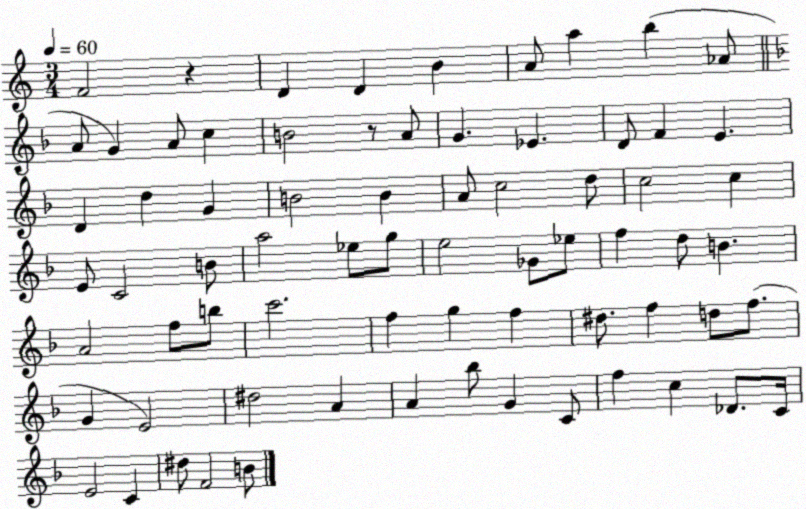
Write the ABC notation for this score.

X:1
T:
M:3/4
L:1/8
Q:1/4=60
K:C
F4 z2 | D2 D2 B2 | A a2 (b2 _A ||
K:F
A G2) A c2 | =B4 z A | G3 _E3 | D F2 E3 |
D2 d2 G2 | =B4 =B2 | A c4 d | c4 c2 |
E C4 =B | a4 _e g | e4 _G _e | f2 d =B3 |
A4 f =b | c'6 | f2 g2 f2 | ^d3/2 f2 =d (f3/2 |
G2 E4) | ^d4 A2 | A2 b G2 C | f2 c2 _D3/2 C/2 |
E4 C2 | ^d F4 =B |]